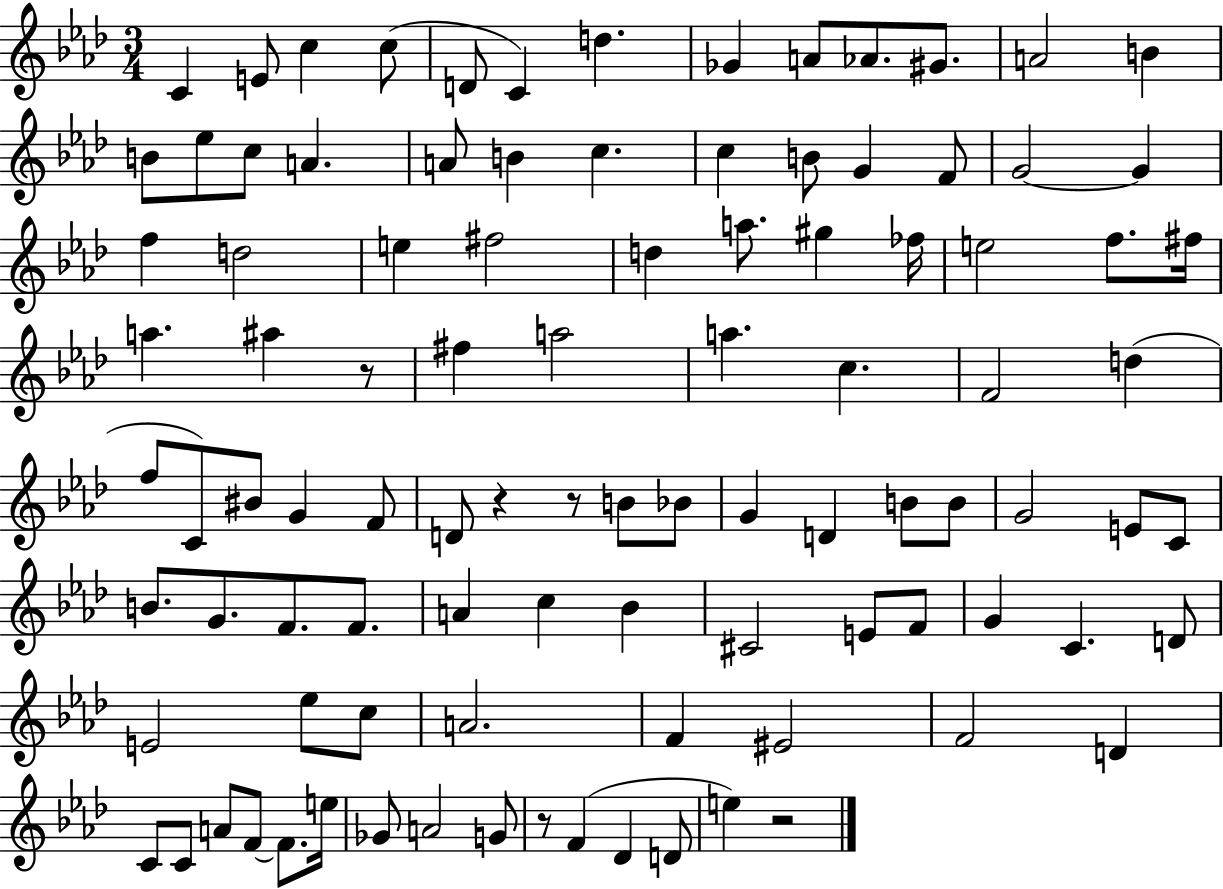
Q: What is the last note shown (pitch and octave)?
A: E5